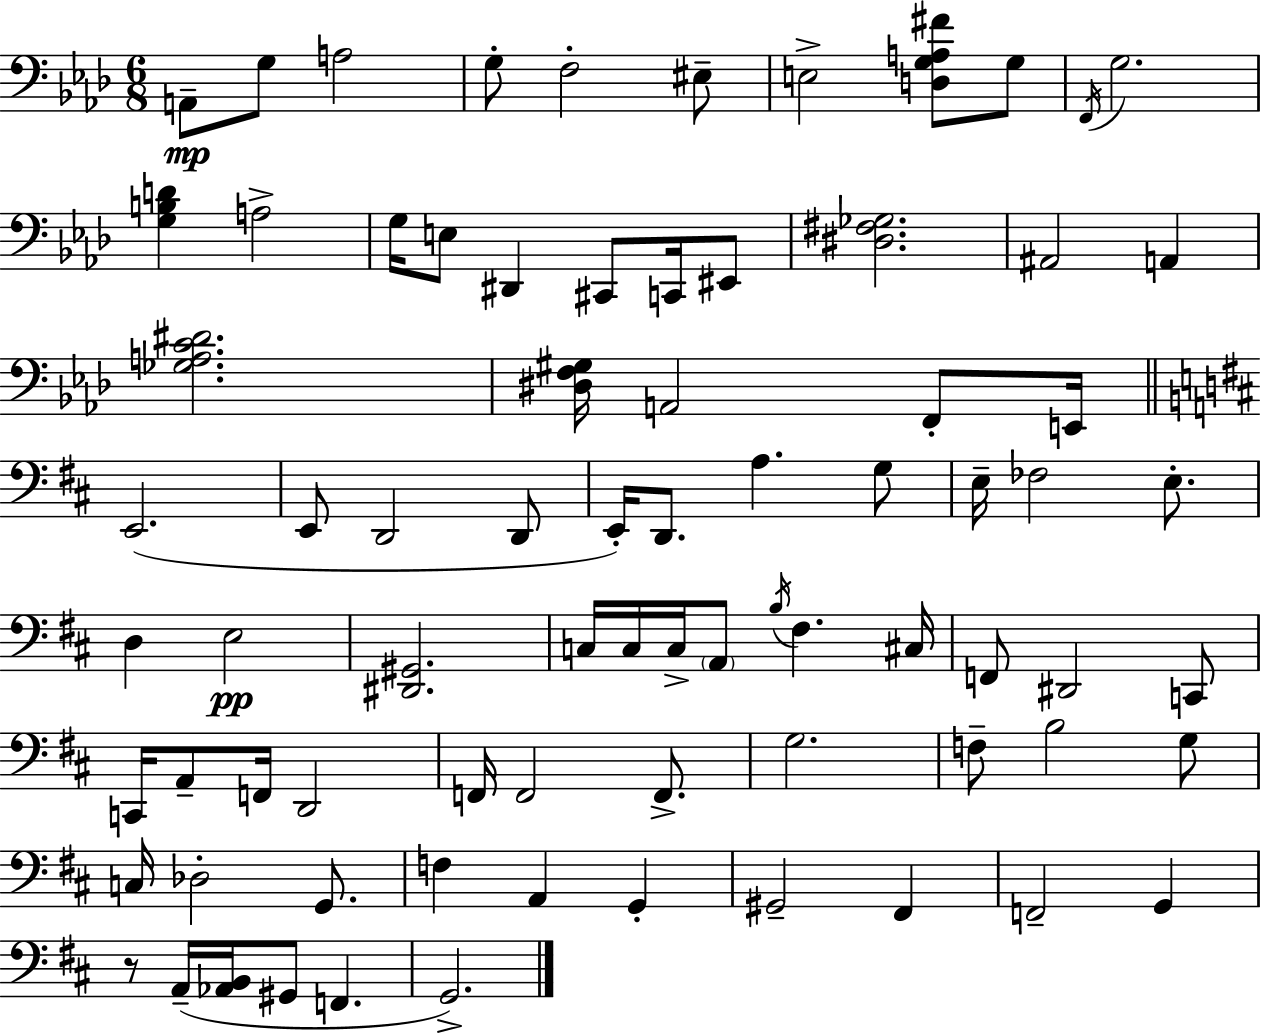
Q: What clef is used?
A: bass